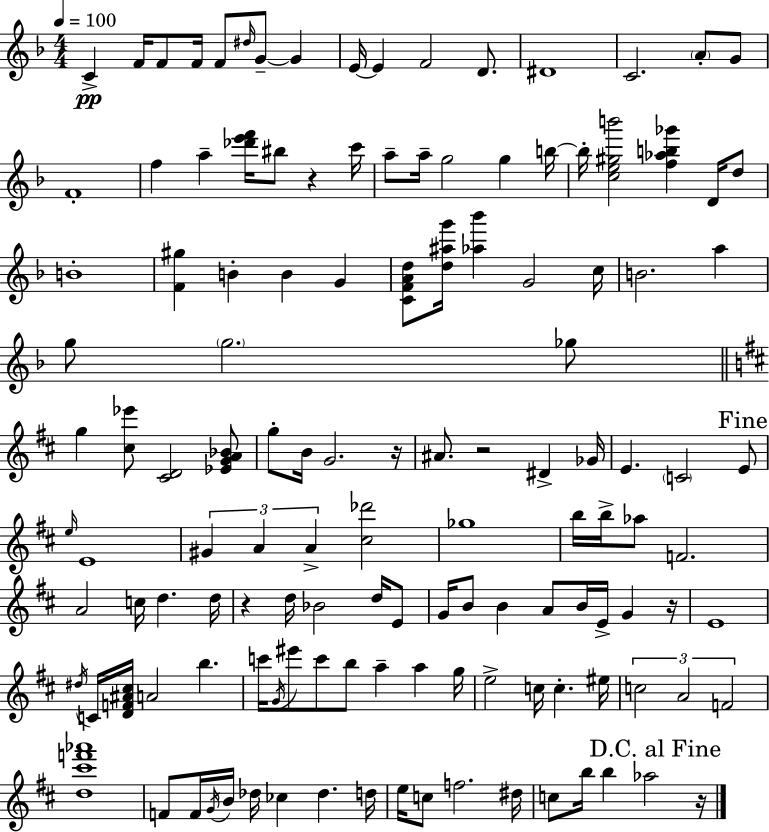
X:1
T:
M:4/4
L:1/8
Q:1/4=100
K:Dm
!pp!!accent!C2 F/2 F F/2 F {^d/2} !tenuto!G- G2 | E/2- E2 F4 D3/2 | ^D8 | C6 .A G |
.F8 | f2 !tenuto!a2 [_d'e'f']/2 ^b z2 c'/2 | !tenuto!a !tenuto!a/2 g4 g2 =b/2- | .=b/2 [ce^g=b']4 [f_a=b_g']2 D/2 d |
.=B8 | [F^g]2 .=B2 =B2 =G2 | [CFAd] [d^ag']/2 [_ab']2 G4 c/2 | =B6 a2 |
g g6 _g ||
K:D
g2 [c_e'] [CD]4 [_EGA_B] | .g B/2 G6 z/2 | ^A3/2 z4 !accent!^D2 _G/2 | E3 =C4 E "^Fine"|
{e/2} E8 | (3^G2 A2 !accent!A2 [c_d']4 | _g8 | b/2 !accent!b/2 _a =F6 |
A4 =c/2 d3 d/2 | z2 d/2 _B4 d/2 E | G/2 B B2 A B/2 !accent!E/2 G2 z/2 | E8 |
{/^d/2} =C/2 [=D=F^A^c]/2 =A4 b3 | =c'/2 {/G/2} ^e' =c' b !tenuto!a2 a2 g/2 | !accent!e4 =c/2 .=c3 ^e/2 | (3=c4 A4 =F4 |
[dc'=f'_a']8 | =F =F/2 {/G/2} B/2 _d/2 _c2 _d3 =d/2 | e/2 =c =f6 ^d/2 | =c b/2 b2 _a4 z/2 "^D.C. al Fine"|]